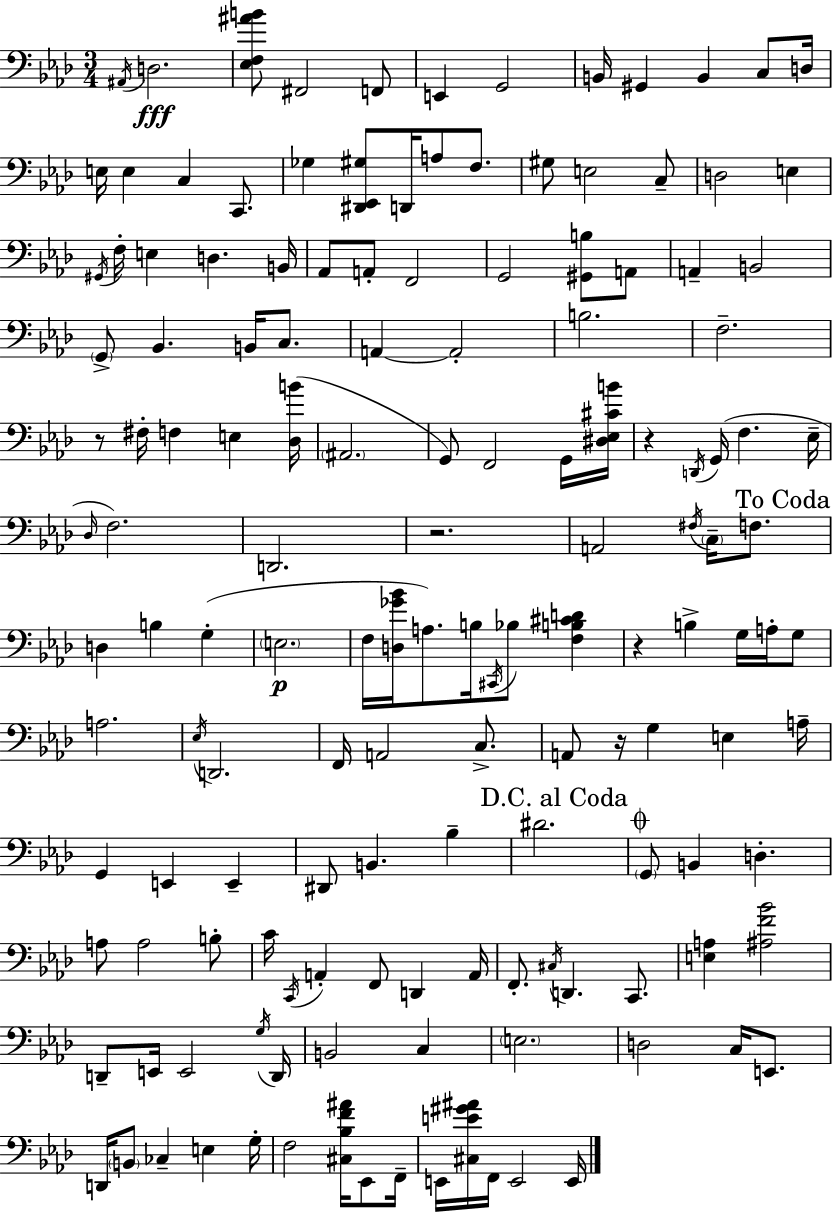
{
  \clef bass
  \numericTimeSignature
  \time 3/4
  \key f \minor
  \acciaccatura { ais,16 }\fff d2. | <ees f ais' b'>8 fis,2 f,8 | e,4 g,2 | b,16 gis,4 b,4 c8 d16 | \break e16 e4 c4 c,8. | ges4 <dis, ees, gis>8 d,16 a8 f8. | gis8 e2 c8-- | d2 e4 | \break \acciaccatura { gis,16 } f16-. e4 d4. b,16 | aes,8 a,8-. f,2 | g,2 <gis, b>8 a,8 | a,4-- b,2 | \break \parenthesize g,8-> bes,4. b,16 c8. | a,4~ a,2-. | b2. | f2.-- | \break r8 fis16-. f4 e4 <des b'>16( | \parenthesize ais,2. | g,8) f,2 g,16 <dis ees cis' b'>16 | r4 \acciaccatura { d,16 } g,16( f4. ees16-- | \break \grace { des16 }) f2. | d,2. | r2. | a,2 \acciaccatura { fis16 } \parenthesize c16-- f8. | \break \once \override Score.RehearsalMark.break-visibility = #begin-of-line-invisible \once \override Score.RehearsalMark.self-alignment-X = #RIGHT \mark "To Coda" d4 b4 g4-.( | \parenthesize e2.\p | f16 <d ges' bes'>16 a8.) b16 \acciaccatura { cis,16 } bes8 <f b cis' d'>4 | r4 b4-> g16 a16-. g8 | \break a2. | \acciaccatura { ees16 } d,2. | f,16 a,2 c8.-> | a,8 r16 g4 e4 a16-- | \break g,4 e,4 e,4-- | dis,8 b,4. bes4-- | dis'2. | \once \override Score.RehearsalMark.break-visibility = #begin-of-line-invisible \once \override Score.RehearsalMark.self-alignment-X = #RIGHT \mark "D.C. al Coda" <>^\markup { \musicglyph "scripts.coda" } \parenthesize g,8 b,4 d4.-. | \break a8 a2 b8-. | c'16 \acciaccatura { c,16 } a,4-. f,8 d,4 a,16 | f,8.-. \acciaccatura { cis16 } d,4. c,8. | <e a>4 <ais f' bes'>2 | \break d,8-- e,16 e,2 \acciaccatura { g16 } d,16 | b,2 c4 | \parenthesize e2. | d2 c16 e,8. | \break d,16 \parenthesize b,8 ces4-- e4 g16-. | f2 <cis bes f' ais'>16 ees,8 f,16-- | e,16 <cis e' gis' ais'>16 f,16 e,2 e,16 | \bar "|."
}